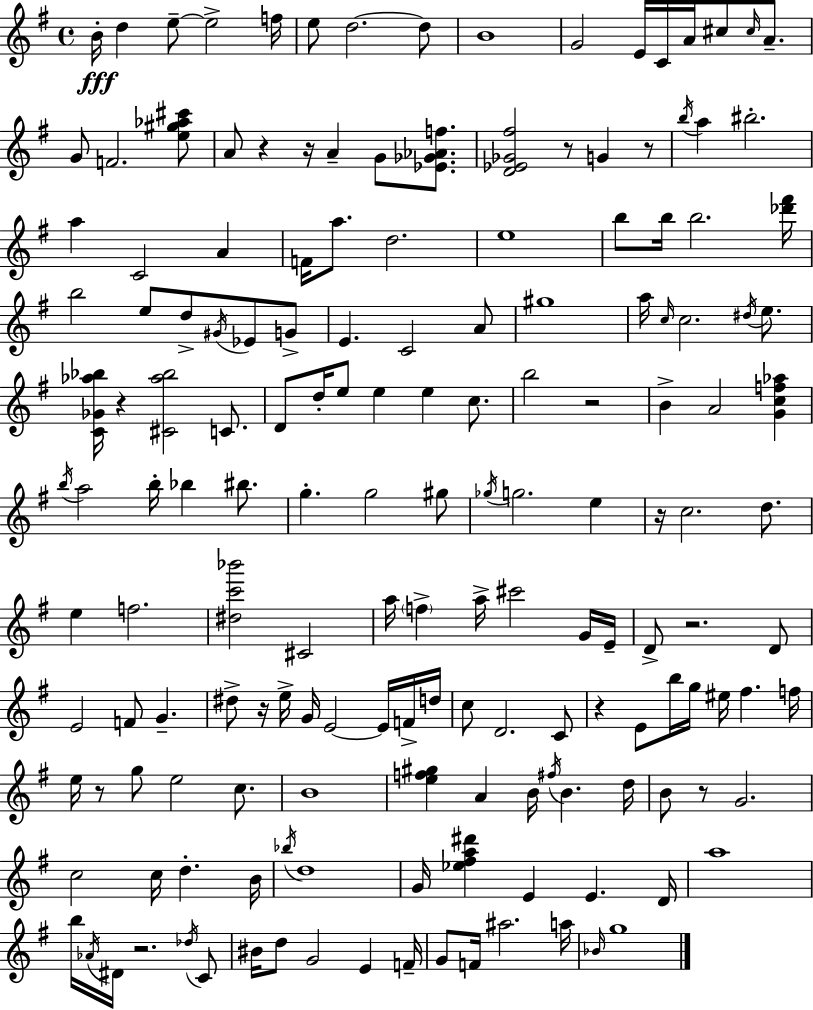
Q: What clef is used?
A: treble